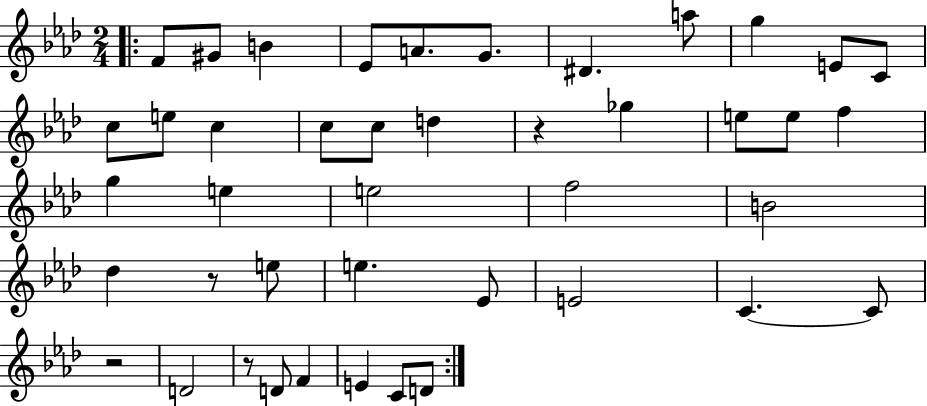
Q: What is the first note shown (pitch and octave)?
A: F4